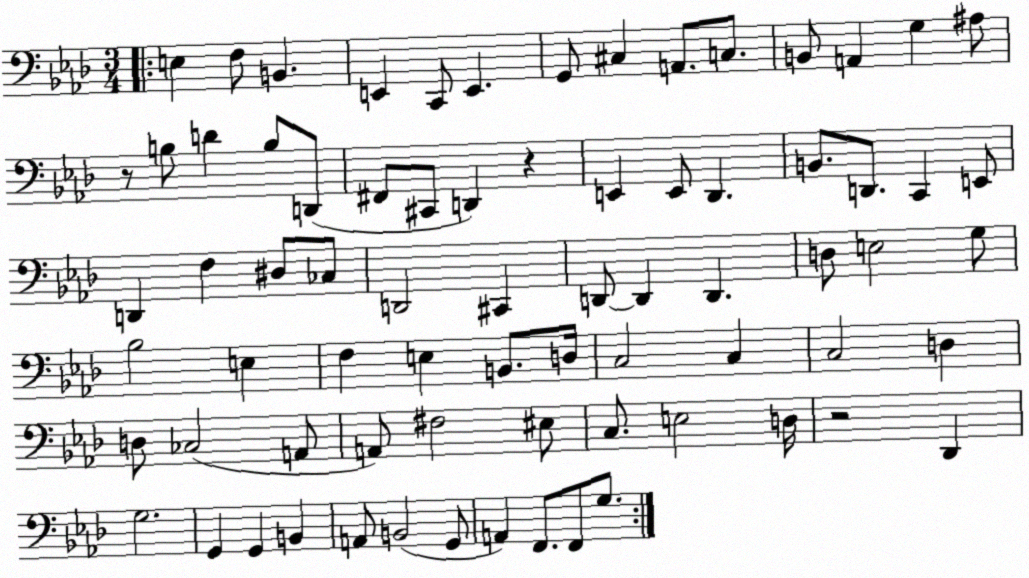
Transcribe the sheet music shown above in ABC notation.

X:1
T:
M:3/4
L:1/8
K:Ab clef=bass
|: =E,2 F, =B,,3 | =E,,2 C,, =E,,3 | G,, ^C,2 =A,,3/2 =C,3/2 | =B,, =A,,2 G,2 ^A, |
z =B, =D2 =B, (=D,, | ^F,, ^C,, =D,,2) z2 | =E,,2 =E,, D,,3 | =B,,3/2 =D,,3/2 C,,2 =E,, |
=D,,2 F,2 ^D, _C, | =D,,4 ^C,,2 | =D,,- =D,,2 =D,,3 | =D, =E,4 G, |
B,4 =E,2 | F,2 =E,2 =B,,3/2 =D,/2 | C,4 C,2 | C,4 =D,2 |
=D, (_C,4 =A,, | =A,,) ^F,4 ^E, | C,3/2 =E,4 =D,/2 | z4 D,,2 |
G,6 | G,,2 G,,2 =B,,2 | =A,, (=B,,4 G,, | =A,,2) F,,3/2 F,, G,3/2 :|